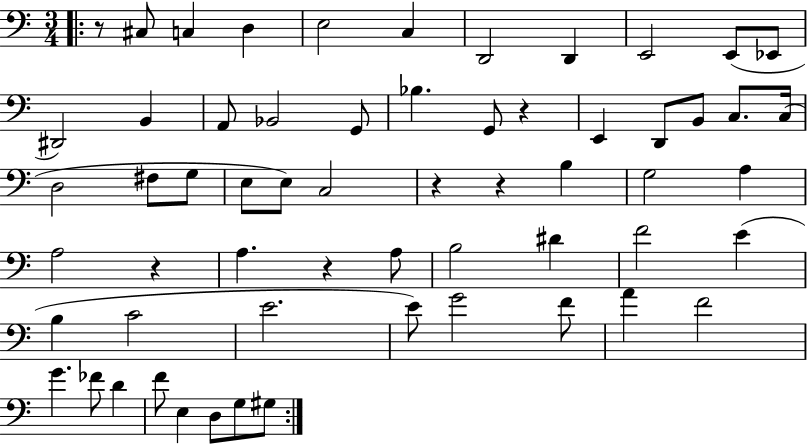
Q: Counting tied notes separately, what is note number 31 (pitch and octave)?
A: A3